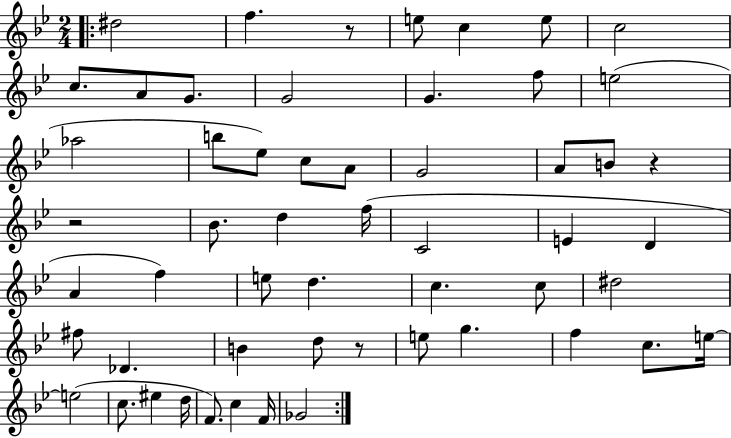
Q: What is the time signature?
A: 2/4